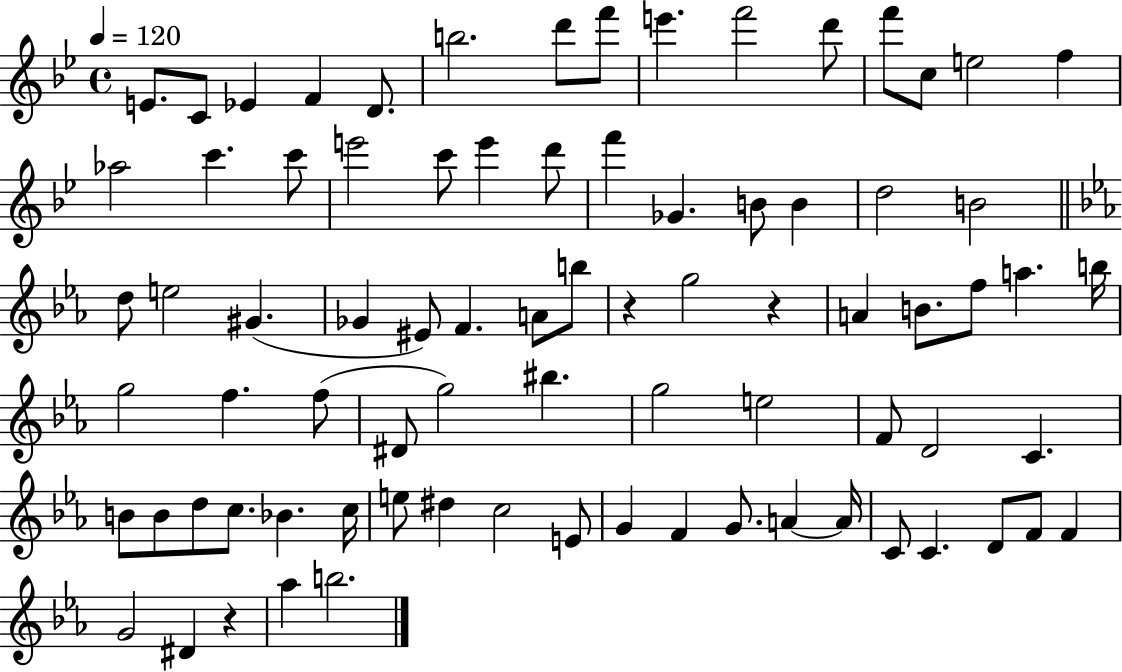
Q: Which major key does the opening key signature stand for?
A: Bb major